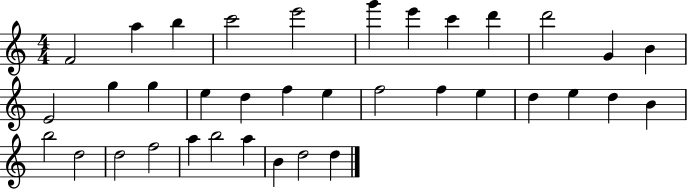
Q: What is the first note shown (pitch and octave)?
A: F4